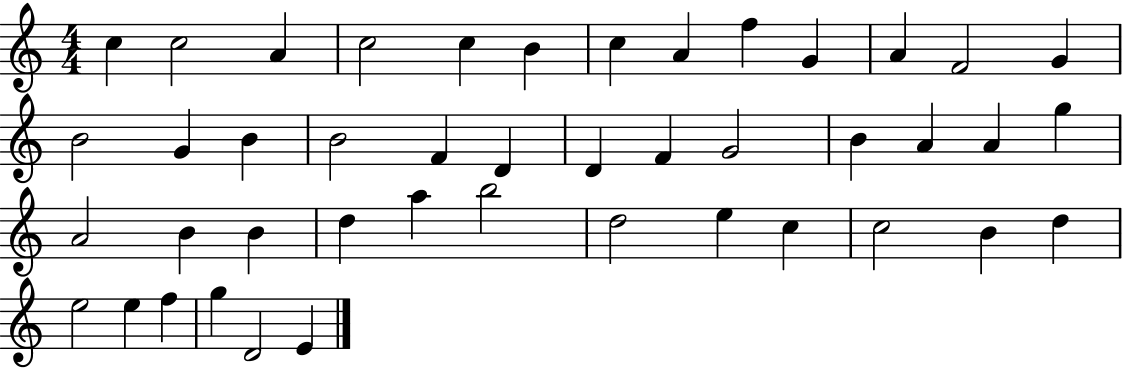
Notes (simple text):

C5/q C5/h A4/q C5/h C5/q B4/q C5/q A4/q F5/q G4/q A4/q F4/h G4/q B4/h G4/q B4/q B4/h F4/q D4/q D4/q F4/q G4/h B4/q A4/q A4/q G5/q A4/h B4/q B4/q D5/q A5/q B5/h D5/h E5/q C5/q C5/h B4/q D5/q E5/h E5/q F5/q G5/q D4/h E4/q